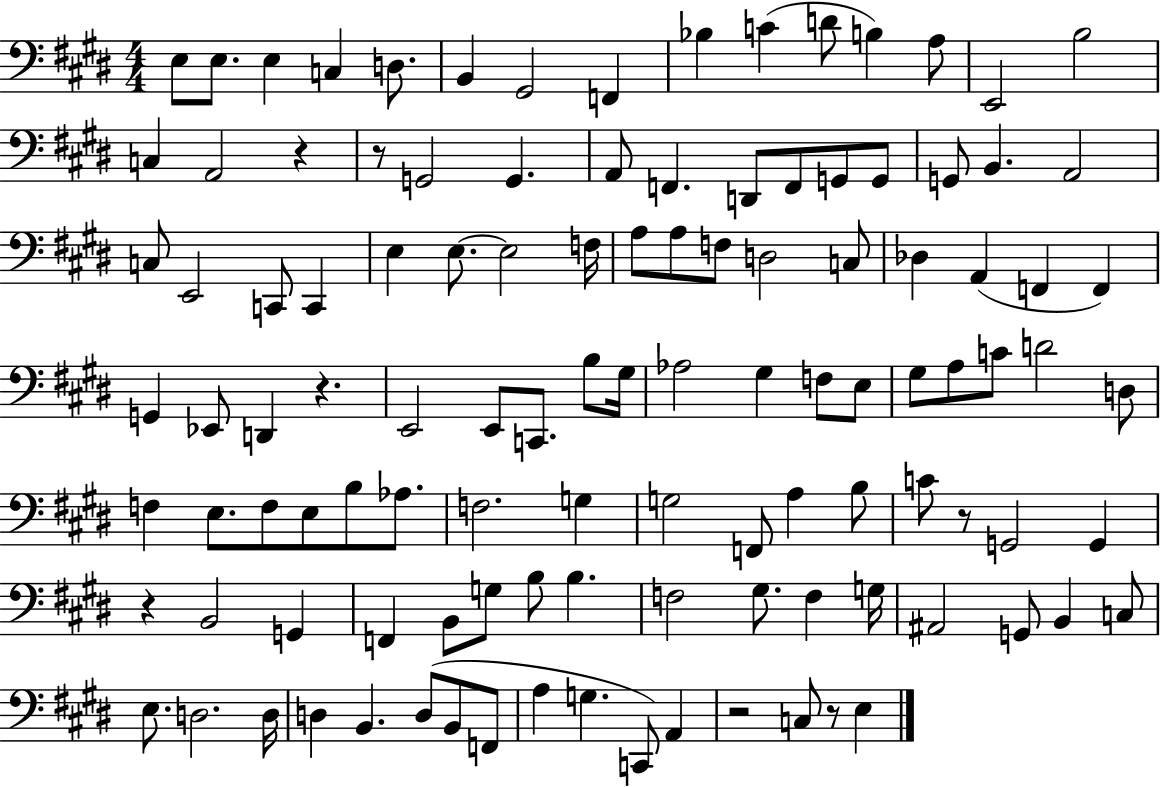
X:1
T:
M:4/4
L:1/8
K:E clef=bass
E, E,3/2 E,2 =C,2 =D,3/2 | B,,2 G,,4 =F,,2 | _B,2 (=C2 =D =B,2) A, | E,,4 B,4 |
=C,2 A,,4 z2 | z =G,,4 =G,,3 | A,, =F,,3 =D,, =F,, =G,, =G,, | =G,, B,,3 A,,4 |
=C, E,,4 =C,, =C,,2 | E,2 E,3/2- E,4 =F,/2 | A, A, =F, =D,4 =C, | _D,2 (A,,2 =F,,2 =F,,2) |
=G,,2 _E,, =D,,2 z3 | E,,4 E,, =C,,3/2 B, G,/2 | _A,4 G,2 =F, E, | G, A, =C =D4 =D, |
=F,2 E,3/2 =F, E, B, _A,3/2 | =F,6 =G,2 | =G,4 =F,, A,2 B, | =C z =G,,4 =G,,2 |
z2 B,,4 =G,,2 | =F,,2 B,, =G, B, B,3 | =F,4 G,3/2 =F,2 =G,/2 | ^A,,4 =G,, B,,2 =C, |
E,3/2 =D,6 =D,/2 | =D,2 B,,3 (=D, B,, =F,, | A,2 =G,3 =C,,) A,,2 | z4 =C, z E,2 |]